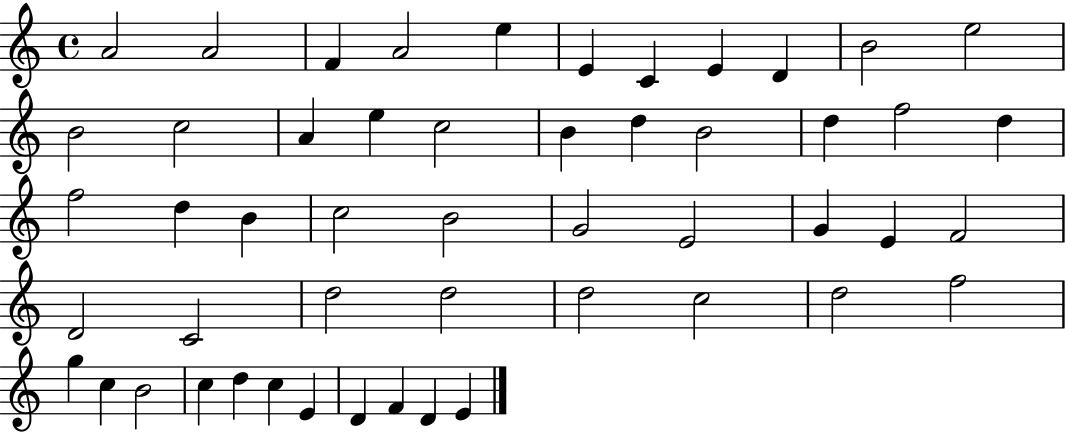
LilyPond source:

{
  \clef treble
  \time 4/4
  \defaultTimeSignature
  \key c \major
  a'2 a'2 | f'4 a'2 e''4 | e'4 c'4 e'4 d'4 | b'2 e''2 | \break b'2 c''2 | a'4 e''4 c''2 | b'4 d''4 b'2 | d''4 f''2 d''4 | \break f''2 d''4 b'4 | c''2 b'2 | g'2 e'2 | g'4 e'4 f'2 | \break d'2 c'2 | d''2 d''2 | d''2 c''2 | d''2 f''2 | \break g''4 c''4 b'2 | c''4 d''4 c''4 e'4 | d'4 f'4 d'4 e'4 | \bar "|."
}